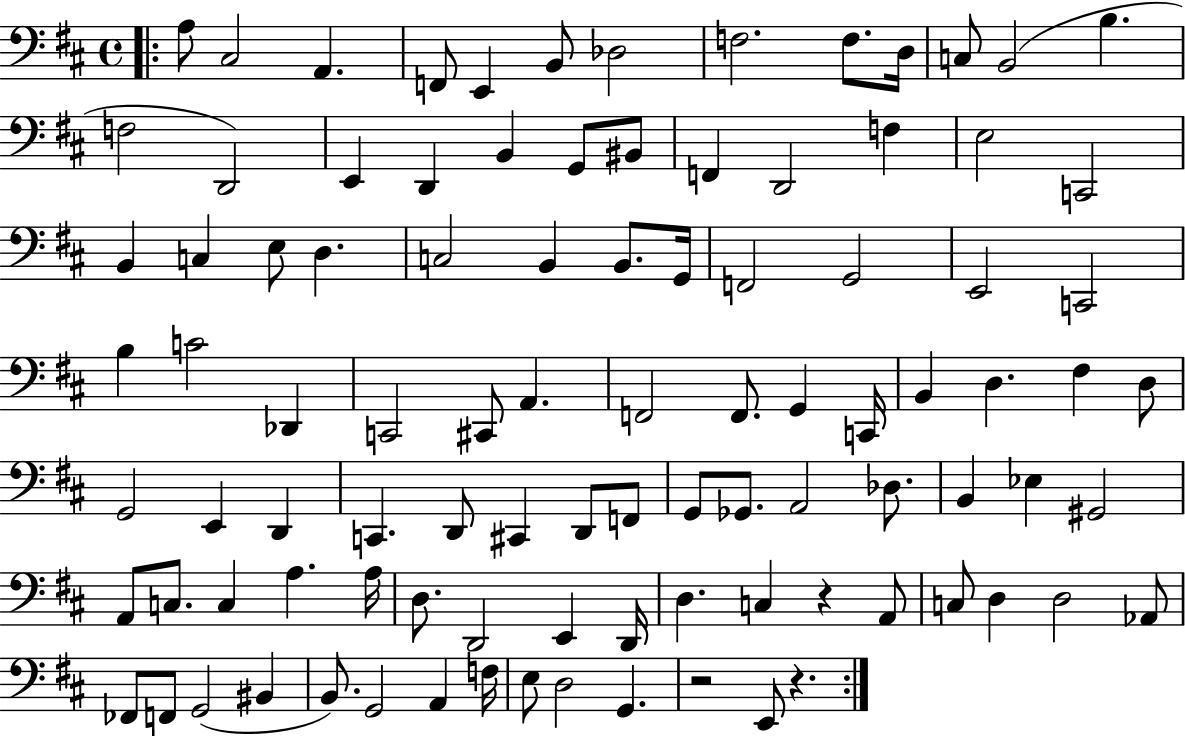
{
  \clef bass
  \time 4/4
  \defaultTimeSignature
  \key d \major
  \repeat volta 2 { \bar ".|:" a8 cis2 a,4. | f,8 e,4 b,8 des2 | f2. f8. d16 | c8 b,2( b4. | \break f2 d,2) | e,4 d,4 b,4 g,8 bis,8 | f,4 d,2 f4 | e2 c,2 | \break b,4 c4 e8 d4. | c2 b,4 b,8. g,16 | f,2 g,2 | e,2 c,2 | \break b4 c'2 des,4 | c,2 cis,8 a,4. | f,2 f,8. g,4 c,16 | b,4 d4. fis4 d8 | \break g,2 e,4 d,4 | c,4. d,8 cis,4 d,8 f,8 | g,8 ges,8. a,2 des8. | b,4 ees4 gis,2 | \break a,8 c8. c4 a4. a16 | d8. d,2 e,4 d,16 | d4. c4 r4 a,8 | c8 d4 d2 aes,8 | \break fes,8 f,8 g,2( bis,4 | b,8.) g,2 a,4 f16 | e8 d2 g,4. | r2 e,8 r4. | \break }
}